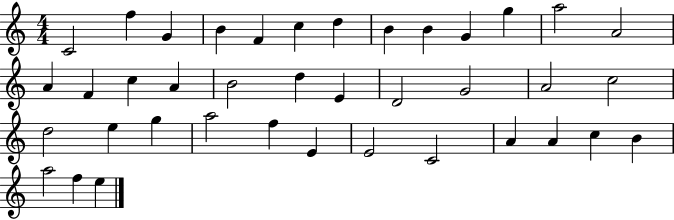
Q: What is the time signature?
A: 4/4